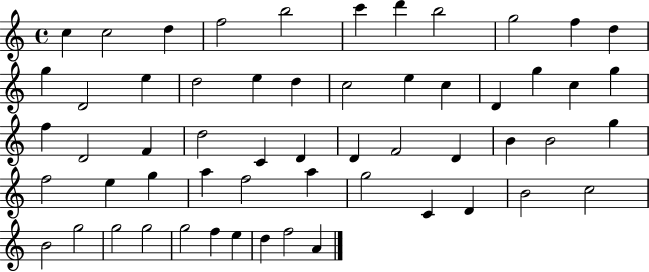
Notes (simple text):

C5/q C5/h D5/q F5/h B5/h C6/q D6/q B5/h G5/h F5/q D5/q G5/q D4/h E5/q D5/h E5/q D5/q C5/h E5/q C5/q D4/q G5/q C5/q G5/q F5/q D4/h F4/q D5/h C4/q D4/q D4/q F4/h D4/q B4/q B4/h G5/q F5/h E5/q G5/q A5/q F5/h A5/q G5/h C4/q D4/q B4/h C5/h B4/h G5/h G5/h G5/h G5/h F5/q E5/q D5/q F5/h A4/q